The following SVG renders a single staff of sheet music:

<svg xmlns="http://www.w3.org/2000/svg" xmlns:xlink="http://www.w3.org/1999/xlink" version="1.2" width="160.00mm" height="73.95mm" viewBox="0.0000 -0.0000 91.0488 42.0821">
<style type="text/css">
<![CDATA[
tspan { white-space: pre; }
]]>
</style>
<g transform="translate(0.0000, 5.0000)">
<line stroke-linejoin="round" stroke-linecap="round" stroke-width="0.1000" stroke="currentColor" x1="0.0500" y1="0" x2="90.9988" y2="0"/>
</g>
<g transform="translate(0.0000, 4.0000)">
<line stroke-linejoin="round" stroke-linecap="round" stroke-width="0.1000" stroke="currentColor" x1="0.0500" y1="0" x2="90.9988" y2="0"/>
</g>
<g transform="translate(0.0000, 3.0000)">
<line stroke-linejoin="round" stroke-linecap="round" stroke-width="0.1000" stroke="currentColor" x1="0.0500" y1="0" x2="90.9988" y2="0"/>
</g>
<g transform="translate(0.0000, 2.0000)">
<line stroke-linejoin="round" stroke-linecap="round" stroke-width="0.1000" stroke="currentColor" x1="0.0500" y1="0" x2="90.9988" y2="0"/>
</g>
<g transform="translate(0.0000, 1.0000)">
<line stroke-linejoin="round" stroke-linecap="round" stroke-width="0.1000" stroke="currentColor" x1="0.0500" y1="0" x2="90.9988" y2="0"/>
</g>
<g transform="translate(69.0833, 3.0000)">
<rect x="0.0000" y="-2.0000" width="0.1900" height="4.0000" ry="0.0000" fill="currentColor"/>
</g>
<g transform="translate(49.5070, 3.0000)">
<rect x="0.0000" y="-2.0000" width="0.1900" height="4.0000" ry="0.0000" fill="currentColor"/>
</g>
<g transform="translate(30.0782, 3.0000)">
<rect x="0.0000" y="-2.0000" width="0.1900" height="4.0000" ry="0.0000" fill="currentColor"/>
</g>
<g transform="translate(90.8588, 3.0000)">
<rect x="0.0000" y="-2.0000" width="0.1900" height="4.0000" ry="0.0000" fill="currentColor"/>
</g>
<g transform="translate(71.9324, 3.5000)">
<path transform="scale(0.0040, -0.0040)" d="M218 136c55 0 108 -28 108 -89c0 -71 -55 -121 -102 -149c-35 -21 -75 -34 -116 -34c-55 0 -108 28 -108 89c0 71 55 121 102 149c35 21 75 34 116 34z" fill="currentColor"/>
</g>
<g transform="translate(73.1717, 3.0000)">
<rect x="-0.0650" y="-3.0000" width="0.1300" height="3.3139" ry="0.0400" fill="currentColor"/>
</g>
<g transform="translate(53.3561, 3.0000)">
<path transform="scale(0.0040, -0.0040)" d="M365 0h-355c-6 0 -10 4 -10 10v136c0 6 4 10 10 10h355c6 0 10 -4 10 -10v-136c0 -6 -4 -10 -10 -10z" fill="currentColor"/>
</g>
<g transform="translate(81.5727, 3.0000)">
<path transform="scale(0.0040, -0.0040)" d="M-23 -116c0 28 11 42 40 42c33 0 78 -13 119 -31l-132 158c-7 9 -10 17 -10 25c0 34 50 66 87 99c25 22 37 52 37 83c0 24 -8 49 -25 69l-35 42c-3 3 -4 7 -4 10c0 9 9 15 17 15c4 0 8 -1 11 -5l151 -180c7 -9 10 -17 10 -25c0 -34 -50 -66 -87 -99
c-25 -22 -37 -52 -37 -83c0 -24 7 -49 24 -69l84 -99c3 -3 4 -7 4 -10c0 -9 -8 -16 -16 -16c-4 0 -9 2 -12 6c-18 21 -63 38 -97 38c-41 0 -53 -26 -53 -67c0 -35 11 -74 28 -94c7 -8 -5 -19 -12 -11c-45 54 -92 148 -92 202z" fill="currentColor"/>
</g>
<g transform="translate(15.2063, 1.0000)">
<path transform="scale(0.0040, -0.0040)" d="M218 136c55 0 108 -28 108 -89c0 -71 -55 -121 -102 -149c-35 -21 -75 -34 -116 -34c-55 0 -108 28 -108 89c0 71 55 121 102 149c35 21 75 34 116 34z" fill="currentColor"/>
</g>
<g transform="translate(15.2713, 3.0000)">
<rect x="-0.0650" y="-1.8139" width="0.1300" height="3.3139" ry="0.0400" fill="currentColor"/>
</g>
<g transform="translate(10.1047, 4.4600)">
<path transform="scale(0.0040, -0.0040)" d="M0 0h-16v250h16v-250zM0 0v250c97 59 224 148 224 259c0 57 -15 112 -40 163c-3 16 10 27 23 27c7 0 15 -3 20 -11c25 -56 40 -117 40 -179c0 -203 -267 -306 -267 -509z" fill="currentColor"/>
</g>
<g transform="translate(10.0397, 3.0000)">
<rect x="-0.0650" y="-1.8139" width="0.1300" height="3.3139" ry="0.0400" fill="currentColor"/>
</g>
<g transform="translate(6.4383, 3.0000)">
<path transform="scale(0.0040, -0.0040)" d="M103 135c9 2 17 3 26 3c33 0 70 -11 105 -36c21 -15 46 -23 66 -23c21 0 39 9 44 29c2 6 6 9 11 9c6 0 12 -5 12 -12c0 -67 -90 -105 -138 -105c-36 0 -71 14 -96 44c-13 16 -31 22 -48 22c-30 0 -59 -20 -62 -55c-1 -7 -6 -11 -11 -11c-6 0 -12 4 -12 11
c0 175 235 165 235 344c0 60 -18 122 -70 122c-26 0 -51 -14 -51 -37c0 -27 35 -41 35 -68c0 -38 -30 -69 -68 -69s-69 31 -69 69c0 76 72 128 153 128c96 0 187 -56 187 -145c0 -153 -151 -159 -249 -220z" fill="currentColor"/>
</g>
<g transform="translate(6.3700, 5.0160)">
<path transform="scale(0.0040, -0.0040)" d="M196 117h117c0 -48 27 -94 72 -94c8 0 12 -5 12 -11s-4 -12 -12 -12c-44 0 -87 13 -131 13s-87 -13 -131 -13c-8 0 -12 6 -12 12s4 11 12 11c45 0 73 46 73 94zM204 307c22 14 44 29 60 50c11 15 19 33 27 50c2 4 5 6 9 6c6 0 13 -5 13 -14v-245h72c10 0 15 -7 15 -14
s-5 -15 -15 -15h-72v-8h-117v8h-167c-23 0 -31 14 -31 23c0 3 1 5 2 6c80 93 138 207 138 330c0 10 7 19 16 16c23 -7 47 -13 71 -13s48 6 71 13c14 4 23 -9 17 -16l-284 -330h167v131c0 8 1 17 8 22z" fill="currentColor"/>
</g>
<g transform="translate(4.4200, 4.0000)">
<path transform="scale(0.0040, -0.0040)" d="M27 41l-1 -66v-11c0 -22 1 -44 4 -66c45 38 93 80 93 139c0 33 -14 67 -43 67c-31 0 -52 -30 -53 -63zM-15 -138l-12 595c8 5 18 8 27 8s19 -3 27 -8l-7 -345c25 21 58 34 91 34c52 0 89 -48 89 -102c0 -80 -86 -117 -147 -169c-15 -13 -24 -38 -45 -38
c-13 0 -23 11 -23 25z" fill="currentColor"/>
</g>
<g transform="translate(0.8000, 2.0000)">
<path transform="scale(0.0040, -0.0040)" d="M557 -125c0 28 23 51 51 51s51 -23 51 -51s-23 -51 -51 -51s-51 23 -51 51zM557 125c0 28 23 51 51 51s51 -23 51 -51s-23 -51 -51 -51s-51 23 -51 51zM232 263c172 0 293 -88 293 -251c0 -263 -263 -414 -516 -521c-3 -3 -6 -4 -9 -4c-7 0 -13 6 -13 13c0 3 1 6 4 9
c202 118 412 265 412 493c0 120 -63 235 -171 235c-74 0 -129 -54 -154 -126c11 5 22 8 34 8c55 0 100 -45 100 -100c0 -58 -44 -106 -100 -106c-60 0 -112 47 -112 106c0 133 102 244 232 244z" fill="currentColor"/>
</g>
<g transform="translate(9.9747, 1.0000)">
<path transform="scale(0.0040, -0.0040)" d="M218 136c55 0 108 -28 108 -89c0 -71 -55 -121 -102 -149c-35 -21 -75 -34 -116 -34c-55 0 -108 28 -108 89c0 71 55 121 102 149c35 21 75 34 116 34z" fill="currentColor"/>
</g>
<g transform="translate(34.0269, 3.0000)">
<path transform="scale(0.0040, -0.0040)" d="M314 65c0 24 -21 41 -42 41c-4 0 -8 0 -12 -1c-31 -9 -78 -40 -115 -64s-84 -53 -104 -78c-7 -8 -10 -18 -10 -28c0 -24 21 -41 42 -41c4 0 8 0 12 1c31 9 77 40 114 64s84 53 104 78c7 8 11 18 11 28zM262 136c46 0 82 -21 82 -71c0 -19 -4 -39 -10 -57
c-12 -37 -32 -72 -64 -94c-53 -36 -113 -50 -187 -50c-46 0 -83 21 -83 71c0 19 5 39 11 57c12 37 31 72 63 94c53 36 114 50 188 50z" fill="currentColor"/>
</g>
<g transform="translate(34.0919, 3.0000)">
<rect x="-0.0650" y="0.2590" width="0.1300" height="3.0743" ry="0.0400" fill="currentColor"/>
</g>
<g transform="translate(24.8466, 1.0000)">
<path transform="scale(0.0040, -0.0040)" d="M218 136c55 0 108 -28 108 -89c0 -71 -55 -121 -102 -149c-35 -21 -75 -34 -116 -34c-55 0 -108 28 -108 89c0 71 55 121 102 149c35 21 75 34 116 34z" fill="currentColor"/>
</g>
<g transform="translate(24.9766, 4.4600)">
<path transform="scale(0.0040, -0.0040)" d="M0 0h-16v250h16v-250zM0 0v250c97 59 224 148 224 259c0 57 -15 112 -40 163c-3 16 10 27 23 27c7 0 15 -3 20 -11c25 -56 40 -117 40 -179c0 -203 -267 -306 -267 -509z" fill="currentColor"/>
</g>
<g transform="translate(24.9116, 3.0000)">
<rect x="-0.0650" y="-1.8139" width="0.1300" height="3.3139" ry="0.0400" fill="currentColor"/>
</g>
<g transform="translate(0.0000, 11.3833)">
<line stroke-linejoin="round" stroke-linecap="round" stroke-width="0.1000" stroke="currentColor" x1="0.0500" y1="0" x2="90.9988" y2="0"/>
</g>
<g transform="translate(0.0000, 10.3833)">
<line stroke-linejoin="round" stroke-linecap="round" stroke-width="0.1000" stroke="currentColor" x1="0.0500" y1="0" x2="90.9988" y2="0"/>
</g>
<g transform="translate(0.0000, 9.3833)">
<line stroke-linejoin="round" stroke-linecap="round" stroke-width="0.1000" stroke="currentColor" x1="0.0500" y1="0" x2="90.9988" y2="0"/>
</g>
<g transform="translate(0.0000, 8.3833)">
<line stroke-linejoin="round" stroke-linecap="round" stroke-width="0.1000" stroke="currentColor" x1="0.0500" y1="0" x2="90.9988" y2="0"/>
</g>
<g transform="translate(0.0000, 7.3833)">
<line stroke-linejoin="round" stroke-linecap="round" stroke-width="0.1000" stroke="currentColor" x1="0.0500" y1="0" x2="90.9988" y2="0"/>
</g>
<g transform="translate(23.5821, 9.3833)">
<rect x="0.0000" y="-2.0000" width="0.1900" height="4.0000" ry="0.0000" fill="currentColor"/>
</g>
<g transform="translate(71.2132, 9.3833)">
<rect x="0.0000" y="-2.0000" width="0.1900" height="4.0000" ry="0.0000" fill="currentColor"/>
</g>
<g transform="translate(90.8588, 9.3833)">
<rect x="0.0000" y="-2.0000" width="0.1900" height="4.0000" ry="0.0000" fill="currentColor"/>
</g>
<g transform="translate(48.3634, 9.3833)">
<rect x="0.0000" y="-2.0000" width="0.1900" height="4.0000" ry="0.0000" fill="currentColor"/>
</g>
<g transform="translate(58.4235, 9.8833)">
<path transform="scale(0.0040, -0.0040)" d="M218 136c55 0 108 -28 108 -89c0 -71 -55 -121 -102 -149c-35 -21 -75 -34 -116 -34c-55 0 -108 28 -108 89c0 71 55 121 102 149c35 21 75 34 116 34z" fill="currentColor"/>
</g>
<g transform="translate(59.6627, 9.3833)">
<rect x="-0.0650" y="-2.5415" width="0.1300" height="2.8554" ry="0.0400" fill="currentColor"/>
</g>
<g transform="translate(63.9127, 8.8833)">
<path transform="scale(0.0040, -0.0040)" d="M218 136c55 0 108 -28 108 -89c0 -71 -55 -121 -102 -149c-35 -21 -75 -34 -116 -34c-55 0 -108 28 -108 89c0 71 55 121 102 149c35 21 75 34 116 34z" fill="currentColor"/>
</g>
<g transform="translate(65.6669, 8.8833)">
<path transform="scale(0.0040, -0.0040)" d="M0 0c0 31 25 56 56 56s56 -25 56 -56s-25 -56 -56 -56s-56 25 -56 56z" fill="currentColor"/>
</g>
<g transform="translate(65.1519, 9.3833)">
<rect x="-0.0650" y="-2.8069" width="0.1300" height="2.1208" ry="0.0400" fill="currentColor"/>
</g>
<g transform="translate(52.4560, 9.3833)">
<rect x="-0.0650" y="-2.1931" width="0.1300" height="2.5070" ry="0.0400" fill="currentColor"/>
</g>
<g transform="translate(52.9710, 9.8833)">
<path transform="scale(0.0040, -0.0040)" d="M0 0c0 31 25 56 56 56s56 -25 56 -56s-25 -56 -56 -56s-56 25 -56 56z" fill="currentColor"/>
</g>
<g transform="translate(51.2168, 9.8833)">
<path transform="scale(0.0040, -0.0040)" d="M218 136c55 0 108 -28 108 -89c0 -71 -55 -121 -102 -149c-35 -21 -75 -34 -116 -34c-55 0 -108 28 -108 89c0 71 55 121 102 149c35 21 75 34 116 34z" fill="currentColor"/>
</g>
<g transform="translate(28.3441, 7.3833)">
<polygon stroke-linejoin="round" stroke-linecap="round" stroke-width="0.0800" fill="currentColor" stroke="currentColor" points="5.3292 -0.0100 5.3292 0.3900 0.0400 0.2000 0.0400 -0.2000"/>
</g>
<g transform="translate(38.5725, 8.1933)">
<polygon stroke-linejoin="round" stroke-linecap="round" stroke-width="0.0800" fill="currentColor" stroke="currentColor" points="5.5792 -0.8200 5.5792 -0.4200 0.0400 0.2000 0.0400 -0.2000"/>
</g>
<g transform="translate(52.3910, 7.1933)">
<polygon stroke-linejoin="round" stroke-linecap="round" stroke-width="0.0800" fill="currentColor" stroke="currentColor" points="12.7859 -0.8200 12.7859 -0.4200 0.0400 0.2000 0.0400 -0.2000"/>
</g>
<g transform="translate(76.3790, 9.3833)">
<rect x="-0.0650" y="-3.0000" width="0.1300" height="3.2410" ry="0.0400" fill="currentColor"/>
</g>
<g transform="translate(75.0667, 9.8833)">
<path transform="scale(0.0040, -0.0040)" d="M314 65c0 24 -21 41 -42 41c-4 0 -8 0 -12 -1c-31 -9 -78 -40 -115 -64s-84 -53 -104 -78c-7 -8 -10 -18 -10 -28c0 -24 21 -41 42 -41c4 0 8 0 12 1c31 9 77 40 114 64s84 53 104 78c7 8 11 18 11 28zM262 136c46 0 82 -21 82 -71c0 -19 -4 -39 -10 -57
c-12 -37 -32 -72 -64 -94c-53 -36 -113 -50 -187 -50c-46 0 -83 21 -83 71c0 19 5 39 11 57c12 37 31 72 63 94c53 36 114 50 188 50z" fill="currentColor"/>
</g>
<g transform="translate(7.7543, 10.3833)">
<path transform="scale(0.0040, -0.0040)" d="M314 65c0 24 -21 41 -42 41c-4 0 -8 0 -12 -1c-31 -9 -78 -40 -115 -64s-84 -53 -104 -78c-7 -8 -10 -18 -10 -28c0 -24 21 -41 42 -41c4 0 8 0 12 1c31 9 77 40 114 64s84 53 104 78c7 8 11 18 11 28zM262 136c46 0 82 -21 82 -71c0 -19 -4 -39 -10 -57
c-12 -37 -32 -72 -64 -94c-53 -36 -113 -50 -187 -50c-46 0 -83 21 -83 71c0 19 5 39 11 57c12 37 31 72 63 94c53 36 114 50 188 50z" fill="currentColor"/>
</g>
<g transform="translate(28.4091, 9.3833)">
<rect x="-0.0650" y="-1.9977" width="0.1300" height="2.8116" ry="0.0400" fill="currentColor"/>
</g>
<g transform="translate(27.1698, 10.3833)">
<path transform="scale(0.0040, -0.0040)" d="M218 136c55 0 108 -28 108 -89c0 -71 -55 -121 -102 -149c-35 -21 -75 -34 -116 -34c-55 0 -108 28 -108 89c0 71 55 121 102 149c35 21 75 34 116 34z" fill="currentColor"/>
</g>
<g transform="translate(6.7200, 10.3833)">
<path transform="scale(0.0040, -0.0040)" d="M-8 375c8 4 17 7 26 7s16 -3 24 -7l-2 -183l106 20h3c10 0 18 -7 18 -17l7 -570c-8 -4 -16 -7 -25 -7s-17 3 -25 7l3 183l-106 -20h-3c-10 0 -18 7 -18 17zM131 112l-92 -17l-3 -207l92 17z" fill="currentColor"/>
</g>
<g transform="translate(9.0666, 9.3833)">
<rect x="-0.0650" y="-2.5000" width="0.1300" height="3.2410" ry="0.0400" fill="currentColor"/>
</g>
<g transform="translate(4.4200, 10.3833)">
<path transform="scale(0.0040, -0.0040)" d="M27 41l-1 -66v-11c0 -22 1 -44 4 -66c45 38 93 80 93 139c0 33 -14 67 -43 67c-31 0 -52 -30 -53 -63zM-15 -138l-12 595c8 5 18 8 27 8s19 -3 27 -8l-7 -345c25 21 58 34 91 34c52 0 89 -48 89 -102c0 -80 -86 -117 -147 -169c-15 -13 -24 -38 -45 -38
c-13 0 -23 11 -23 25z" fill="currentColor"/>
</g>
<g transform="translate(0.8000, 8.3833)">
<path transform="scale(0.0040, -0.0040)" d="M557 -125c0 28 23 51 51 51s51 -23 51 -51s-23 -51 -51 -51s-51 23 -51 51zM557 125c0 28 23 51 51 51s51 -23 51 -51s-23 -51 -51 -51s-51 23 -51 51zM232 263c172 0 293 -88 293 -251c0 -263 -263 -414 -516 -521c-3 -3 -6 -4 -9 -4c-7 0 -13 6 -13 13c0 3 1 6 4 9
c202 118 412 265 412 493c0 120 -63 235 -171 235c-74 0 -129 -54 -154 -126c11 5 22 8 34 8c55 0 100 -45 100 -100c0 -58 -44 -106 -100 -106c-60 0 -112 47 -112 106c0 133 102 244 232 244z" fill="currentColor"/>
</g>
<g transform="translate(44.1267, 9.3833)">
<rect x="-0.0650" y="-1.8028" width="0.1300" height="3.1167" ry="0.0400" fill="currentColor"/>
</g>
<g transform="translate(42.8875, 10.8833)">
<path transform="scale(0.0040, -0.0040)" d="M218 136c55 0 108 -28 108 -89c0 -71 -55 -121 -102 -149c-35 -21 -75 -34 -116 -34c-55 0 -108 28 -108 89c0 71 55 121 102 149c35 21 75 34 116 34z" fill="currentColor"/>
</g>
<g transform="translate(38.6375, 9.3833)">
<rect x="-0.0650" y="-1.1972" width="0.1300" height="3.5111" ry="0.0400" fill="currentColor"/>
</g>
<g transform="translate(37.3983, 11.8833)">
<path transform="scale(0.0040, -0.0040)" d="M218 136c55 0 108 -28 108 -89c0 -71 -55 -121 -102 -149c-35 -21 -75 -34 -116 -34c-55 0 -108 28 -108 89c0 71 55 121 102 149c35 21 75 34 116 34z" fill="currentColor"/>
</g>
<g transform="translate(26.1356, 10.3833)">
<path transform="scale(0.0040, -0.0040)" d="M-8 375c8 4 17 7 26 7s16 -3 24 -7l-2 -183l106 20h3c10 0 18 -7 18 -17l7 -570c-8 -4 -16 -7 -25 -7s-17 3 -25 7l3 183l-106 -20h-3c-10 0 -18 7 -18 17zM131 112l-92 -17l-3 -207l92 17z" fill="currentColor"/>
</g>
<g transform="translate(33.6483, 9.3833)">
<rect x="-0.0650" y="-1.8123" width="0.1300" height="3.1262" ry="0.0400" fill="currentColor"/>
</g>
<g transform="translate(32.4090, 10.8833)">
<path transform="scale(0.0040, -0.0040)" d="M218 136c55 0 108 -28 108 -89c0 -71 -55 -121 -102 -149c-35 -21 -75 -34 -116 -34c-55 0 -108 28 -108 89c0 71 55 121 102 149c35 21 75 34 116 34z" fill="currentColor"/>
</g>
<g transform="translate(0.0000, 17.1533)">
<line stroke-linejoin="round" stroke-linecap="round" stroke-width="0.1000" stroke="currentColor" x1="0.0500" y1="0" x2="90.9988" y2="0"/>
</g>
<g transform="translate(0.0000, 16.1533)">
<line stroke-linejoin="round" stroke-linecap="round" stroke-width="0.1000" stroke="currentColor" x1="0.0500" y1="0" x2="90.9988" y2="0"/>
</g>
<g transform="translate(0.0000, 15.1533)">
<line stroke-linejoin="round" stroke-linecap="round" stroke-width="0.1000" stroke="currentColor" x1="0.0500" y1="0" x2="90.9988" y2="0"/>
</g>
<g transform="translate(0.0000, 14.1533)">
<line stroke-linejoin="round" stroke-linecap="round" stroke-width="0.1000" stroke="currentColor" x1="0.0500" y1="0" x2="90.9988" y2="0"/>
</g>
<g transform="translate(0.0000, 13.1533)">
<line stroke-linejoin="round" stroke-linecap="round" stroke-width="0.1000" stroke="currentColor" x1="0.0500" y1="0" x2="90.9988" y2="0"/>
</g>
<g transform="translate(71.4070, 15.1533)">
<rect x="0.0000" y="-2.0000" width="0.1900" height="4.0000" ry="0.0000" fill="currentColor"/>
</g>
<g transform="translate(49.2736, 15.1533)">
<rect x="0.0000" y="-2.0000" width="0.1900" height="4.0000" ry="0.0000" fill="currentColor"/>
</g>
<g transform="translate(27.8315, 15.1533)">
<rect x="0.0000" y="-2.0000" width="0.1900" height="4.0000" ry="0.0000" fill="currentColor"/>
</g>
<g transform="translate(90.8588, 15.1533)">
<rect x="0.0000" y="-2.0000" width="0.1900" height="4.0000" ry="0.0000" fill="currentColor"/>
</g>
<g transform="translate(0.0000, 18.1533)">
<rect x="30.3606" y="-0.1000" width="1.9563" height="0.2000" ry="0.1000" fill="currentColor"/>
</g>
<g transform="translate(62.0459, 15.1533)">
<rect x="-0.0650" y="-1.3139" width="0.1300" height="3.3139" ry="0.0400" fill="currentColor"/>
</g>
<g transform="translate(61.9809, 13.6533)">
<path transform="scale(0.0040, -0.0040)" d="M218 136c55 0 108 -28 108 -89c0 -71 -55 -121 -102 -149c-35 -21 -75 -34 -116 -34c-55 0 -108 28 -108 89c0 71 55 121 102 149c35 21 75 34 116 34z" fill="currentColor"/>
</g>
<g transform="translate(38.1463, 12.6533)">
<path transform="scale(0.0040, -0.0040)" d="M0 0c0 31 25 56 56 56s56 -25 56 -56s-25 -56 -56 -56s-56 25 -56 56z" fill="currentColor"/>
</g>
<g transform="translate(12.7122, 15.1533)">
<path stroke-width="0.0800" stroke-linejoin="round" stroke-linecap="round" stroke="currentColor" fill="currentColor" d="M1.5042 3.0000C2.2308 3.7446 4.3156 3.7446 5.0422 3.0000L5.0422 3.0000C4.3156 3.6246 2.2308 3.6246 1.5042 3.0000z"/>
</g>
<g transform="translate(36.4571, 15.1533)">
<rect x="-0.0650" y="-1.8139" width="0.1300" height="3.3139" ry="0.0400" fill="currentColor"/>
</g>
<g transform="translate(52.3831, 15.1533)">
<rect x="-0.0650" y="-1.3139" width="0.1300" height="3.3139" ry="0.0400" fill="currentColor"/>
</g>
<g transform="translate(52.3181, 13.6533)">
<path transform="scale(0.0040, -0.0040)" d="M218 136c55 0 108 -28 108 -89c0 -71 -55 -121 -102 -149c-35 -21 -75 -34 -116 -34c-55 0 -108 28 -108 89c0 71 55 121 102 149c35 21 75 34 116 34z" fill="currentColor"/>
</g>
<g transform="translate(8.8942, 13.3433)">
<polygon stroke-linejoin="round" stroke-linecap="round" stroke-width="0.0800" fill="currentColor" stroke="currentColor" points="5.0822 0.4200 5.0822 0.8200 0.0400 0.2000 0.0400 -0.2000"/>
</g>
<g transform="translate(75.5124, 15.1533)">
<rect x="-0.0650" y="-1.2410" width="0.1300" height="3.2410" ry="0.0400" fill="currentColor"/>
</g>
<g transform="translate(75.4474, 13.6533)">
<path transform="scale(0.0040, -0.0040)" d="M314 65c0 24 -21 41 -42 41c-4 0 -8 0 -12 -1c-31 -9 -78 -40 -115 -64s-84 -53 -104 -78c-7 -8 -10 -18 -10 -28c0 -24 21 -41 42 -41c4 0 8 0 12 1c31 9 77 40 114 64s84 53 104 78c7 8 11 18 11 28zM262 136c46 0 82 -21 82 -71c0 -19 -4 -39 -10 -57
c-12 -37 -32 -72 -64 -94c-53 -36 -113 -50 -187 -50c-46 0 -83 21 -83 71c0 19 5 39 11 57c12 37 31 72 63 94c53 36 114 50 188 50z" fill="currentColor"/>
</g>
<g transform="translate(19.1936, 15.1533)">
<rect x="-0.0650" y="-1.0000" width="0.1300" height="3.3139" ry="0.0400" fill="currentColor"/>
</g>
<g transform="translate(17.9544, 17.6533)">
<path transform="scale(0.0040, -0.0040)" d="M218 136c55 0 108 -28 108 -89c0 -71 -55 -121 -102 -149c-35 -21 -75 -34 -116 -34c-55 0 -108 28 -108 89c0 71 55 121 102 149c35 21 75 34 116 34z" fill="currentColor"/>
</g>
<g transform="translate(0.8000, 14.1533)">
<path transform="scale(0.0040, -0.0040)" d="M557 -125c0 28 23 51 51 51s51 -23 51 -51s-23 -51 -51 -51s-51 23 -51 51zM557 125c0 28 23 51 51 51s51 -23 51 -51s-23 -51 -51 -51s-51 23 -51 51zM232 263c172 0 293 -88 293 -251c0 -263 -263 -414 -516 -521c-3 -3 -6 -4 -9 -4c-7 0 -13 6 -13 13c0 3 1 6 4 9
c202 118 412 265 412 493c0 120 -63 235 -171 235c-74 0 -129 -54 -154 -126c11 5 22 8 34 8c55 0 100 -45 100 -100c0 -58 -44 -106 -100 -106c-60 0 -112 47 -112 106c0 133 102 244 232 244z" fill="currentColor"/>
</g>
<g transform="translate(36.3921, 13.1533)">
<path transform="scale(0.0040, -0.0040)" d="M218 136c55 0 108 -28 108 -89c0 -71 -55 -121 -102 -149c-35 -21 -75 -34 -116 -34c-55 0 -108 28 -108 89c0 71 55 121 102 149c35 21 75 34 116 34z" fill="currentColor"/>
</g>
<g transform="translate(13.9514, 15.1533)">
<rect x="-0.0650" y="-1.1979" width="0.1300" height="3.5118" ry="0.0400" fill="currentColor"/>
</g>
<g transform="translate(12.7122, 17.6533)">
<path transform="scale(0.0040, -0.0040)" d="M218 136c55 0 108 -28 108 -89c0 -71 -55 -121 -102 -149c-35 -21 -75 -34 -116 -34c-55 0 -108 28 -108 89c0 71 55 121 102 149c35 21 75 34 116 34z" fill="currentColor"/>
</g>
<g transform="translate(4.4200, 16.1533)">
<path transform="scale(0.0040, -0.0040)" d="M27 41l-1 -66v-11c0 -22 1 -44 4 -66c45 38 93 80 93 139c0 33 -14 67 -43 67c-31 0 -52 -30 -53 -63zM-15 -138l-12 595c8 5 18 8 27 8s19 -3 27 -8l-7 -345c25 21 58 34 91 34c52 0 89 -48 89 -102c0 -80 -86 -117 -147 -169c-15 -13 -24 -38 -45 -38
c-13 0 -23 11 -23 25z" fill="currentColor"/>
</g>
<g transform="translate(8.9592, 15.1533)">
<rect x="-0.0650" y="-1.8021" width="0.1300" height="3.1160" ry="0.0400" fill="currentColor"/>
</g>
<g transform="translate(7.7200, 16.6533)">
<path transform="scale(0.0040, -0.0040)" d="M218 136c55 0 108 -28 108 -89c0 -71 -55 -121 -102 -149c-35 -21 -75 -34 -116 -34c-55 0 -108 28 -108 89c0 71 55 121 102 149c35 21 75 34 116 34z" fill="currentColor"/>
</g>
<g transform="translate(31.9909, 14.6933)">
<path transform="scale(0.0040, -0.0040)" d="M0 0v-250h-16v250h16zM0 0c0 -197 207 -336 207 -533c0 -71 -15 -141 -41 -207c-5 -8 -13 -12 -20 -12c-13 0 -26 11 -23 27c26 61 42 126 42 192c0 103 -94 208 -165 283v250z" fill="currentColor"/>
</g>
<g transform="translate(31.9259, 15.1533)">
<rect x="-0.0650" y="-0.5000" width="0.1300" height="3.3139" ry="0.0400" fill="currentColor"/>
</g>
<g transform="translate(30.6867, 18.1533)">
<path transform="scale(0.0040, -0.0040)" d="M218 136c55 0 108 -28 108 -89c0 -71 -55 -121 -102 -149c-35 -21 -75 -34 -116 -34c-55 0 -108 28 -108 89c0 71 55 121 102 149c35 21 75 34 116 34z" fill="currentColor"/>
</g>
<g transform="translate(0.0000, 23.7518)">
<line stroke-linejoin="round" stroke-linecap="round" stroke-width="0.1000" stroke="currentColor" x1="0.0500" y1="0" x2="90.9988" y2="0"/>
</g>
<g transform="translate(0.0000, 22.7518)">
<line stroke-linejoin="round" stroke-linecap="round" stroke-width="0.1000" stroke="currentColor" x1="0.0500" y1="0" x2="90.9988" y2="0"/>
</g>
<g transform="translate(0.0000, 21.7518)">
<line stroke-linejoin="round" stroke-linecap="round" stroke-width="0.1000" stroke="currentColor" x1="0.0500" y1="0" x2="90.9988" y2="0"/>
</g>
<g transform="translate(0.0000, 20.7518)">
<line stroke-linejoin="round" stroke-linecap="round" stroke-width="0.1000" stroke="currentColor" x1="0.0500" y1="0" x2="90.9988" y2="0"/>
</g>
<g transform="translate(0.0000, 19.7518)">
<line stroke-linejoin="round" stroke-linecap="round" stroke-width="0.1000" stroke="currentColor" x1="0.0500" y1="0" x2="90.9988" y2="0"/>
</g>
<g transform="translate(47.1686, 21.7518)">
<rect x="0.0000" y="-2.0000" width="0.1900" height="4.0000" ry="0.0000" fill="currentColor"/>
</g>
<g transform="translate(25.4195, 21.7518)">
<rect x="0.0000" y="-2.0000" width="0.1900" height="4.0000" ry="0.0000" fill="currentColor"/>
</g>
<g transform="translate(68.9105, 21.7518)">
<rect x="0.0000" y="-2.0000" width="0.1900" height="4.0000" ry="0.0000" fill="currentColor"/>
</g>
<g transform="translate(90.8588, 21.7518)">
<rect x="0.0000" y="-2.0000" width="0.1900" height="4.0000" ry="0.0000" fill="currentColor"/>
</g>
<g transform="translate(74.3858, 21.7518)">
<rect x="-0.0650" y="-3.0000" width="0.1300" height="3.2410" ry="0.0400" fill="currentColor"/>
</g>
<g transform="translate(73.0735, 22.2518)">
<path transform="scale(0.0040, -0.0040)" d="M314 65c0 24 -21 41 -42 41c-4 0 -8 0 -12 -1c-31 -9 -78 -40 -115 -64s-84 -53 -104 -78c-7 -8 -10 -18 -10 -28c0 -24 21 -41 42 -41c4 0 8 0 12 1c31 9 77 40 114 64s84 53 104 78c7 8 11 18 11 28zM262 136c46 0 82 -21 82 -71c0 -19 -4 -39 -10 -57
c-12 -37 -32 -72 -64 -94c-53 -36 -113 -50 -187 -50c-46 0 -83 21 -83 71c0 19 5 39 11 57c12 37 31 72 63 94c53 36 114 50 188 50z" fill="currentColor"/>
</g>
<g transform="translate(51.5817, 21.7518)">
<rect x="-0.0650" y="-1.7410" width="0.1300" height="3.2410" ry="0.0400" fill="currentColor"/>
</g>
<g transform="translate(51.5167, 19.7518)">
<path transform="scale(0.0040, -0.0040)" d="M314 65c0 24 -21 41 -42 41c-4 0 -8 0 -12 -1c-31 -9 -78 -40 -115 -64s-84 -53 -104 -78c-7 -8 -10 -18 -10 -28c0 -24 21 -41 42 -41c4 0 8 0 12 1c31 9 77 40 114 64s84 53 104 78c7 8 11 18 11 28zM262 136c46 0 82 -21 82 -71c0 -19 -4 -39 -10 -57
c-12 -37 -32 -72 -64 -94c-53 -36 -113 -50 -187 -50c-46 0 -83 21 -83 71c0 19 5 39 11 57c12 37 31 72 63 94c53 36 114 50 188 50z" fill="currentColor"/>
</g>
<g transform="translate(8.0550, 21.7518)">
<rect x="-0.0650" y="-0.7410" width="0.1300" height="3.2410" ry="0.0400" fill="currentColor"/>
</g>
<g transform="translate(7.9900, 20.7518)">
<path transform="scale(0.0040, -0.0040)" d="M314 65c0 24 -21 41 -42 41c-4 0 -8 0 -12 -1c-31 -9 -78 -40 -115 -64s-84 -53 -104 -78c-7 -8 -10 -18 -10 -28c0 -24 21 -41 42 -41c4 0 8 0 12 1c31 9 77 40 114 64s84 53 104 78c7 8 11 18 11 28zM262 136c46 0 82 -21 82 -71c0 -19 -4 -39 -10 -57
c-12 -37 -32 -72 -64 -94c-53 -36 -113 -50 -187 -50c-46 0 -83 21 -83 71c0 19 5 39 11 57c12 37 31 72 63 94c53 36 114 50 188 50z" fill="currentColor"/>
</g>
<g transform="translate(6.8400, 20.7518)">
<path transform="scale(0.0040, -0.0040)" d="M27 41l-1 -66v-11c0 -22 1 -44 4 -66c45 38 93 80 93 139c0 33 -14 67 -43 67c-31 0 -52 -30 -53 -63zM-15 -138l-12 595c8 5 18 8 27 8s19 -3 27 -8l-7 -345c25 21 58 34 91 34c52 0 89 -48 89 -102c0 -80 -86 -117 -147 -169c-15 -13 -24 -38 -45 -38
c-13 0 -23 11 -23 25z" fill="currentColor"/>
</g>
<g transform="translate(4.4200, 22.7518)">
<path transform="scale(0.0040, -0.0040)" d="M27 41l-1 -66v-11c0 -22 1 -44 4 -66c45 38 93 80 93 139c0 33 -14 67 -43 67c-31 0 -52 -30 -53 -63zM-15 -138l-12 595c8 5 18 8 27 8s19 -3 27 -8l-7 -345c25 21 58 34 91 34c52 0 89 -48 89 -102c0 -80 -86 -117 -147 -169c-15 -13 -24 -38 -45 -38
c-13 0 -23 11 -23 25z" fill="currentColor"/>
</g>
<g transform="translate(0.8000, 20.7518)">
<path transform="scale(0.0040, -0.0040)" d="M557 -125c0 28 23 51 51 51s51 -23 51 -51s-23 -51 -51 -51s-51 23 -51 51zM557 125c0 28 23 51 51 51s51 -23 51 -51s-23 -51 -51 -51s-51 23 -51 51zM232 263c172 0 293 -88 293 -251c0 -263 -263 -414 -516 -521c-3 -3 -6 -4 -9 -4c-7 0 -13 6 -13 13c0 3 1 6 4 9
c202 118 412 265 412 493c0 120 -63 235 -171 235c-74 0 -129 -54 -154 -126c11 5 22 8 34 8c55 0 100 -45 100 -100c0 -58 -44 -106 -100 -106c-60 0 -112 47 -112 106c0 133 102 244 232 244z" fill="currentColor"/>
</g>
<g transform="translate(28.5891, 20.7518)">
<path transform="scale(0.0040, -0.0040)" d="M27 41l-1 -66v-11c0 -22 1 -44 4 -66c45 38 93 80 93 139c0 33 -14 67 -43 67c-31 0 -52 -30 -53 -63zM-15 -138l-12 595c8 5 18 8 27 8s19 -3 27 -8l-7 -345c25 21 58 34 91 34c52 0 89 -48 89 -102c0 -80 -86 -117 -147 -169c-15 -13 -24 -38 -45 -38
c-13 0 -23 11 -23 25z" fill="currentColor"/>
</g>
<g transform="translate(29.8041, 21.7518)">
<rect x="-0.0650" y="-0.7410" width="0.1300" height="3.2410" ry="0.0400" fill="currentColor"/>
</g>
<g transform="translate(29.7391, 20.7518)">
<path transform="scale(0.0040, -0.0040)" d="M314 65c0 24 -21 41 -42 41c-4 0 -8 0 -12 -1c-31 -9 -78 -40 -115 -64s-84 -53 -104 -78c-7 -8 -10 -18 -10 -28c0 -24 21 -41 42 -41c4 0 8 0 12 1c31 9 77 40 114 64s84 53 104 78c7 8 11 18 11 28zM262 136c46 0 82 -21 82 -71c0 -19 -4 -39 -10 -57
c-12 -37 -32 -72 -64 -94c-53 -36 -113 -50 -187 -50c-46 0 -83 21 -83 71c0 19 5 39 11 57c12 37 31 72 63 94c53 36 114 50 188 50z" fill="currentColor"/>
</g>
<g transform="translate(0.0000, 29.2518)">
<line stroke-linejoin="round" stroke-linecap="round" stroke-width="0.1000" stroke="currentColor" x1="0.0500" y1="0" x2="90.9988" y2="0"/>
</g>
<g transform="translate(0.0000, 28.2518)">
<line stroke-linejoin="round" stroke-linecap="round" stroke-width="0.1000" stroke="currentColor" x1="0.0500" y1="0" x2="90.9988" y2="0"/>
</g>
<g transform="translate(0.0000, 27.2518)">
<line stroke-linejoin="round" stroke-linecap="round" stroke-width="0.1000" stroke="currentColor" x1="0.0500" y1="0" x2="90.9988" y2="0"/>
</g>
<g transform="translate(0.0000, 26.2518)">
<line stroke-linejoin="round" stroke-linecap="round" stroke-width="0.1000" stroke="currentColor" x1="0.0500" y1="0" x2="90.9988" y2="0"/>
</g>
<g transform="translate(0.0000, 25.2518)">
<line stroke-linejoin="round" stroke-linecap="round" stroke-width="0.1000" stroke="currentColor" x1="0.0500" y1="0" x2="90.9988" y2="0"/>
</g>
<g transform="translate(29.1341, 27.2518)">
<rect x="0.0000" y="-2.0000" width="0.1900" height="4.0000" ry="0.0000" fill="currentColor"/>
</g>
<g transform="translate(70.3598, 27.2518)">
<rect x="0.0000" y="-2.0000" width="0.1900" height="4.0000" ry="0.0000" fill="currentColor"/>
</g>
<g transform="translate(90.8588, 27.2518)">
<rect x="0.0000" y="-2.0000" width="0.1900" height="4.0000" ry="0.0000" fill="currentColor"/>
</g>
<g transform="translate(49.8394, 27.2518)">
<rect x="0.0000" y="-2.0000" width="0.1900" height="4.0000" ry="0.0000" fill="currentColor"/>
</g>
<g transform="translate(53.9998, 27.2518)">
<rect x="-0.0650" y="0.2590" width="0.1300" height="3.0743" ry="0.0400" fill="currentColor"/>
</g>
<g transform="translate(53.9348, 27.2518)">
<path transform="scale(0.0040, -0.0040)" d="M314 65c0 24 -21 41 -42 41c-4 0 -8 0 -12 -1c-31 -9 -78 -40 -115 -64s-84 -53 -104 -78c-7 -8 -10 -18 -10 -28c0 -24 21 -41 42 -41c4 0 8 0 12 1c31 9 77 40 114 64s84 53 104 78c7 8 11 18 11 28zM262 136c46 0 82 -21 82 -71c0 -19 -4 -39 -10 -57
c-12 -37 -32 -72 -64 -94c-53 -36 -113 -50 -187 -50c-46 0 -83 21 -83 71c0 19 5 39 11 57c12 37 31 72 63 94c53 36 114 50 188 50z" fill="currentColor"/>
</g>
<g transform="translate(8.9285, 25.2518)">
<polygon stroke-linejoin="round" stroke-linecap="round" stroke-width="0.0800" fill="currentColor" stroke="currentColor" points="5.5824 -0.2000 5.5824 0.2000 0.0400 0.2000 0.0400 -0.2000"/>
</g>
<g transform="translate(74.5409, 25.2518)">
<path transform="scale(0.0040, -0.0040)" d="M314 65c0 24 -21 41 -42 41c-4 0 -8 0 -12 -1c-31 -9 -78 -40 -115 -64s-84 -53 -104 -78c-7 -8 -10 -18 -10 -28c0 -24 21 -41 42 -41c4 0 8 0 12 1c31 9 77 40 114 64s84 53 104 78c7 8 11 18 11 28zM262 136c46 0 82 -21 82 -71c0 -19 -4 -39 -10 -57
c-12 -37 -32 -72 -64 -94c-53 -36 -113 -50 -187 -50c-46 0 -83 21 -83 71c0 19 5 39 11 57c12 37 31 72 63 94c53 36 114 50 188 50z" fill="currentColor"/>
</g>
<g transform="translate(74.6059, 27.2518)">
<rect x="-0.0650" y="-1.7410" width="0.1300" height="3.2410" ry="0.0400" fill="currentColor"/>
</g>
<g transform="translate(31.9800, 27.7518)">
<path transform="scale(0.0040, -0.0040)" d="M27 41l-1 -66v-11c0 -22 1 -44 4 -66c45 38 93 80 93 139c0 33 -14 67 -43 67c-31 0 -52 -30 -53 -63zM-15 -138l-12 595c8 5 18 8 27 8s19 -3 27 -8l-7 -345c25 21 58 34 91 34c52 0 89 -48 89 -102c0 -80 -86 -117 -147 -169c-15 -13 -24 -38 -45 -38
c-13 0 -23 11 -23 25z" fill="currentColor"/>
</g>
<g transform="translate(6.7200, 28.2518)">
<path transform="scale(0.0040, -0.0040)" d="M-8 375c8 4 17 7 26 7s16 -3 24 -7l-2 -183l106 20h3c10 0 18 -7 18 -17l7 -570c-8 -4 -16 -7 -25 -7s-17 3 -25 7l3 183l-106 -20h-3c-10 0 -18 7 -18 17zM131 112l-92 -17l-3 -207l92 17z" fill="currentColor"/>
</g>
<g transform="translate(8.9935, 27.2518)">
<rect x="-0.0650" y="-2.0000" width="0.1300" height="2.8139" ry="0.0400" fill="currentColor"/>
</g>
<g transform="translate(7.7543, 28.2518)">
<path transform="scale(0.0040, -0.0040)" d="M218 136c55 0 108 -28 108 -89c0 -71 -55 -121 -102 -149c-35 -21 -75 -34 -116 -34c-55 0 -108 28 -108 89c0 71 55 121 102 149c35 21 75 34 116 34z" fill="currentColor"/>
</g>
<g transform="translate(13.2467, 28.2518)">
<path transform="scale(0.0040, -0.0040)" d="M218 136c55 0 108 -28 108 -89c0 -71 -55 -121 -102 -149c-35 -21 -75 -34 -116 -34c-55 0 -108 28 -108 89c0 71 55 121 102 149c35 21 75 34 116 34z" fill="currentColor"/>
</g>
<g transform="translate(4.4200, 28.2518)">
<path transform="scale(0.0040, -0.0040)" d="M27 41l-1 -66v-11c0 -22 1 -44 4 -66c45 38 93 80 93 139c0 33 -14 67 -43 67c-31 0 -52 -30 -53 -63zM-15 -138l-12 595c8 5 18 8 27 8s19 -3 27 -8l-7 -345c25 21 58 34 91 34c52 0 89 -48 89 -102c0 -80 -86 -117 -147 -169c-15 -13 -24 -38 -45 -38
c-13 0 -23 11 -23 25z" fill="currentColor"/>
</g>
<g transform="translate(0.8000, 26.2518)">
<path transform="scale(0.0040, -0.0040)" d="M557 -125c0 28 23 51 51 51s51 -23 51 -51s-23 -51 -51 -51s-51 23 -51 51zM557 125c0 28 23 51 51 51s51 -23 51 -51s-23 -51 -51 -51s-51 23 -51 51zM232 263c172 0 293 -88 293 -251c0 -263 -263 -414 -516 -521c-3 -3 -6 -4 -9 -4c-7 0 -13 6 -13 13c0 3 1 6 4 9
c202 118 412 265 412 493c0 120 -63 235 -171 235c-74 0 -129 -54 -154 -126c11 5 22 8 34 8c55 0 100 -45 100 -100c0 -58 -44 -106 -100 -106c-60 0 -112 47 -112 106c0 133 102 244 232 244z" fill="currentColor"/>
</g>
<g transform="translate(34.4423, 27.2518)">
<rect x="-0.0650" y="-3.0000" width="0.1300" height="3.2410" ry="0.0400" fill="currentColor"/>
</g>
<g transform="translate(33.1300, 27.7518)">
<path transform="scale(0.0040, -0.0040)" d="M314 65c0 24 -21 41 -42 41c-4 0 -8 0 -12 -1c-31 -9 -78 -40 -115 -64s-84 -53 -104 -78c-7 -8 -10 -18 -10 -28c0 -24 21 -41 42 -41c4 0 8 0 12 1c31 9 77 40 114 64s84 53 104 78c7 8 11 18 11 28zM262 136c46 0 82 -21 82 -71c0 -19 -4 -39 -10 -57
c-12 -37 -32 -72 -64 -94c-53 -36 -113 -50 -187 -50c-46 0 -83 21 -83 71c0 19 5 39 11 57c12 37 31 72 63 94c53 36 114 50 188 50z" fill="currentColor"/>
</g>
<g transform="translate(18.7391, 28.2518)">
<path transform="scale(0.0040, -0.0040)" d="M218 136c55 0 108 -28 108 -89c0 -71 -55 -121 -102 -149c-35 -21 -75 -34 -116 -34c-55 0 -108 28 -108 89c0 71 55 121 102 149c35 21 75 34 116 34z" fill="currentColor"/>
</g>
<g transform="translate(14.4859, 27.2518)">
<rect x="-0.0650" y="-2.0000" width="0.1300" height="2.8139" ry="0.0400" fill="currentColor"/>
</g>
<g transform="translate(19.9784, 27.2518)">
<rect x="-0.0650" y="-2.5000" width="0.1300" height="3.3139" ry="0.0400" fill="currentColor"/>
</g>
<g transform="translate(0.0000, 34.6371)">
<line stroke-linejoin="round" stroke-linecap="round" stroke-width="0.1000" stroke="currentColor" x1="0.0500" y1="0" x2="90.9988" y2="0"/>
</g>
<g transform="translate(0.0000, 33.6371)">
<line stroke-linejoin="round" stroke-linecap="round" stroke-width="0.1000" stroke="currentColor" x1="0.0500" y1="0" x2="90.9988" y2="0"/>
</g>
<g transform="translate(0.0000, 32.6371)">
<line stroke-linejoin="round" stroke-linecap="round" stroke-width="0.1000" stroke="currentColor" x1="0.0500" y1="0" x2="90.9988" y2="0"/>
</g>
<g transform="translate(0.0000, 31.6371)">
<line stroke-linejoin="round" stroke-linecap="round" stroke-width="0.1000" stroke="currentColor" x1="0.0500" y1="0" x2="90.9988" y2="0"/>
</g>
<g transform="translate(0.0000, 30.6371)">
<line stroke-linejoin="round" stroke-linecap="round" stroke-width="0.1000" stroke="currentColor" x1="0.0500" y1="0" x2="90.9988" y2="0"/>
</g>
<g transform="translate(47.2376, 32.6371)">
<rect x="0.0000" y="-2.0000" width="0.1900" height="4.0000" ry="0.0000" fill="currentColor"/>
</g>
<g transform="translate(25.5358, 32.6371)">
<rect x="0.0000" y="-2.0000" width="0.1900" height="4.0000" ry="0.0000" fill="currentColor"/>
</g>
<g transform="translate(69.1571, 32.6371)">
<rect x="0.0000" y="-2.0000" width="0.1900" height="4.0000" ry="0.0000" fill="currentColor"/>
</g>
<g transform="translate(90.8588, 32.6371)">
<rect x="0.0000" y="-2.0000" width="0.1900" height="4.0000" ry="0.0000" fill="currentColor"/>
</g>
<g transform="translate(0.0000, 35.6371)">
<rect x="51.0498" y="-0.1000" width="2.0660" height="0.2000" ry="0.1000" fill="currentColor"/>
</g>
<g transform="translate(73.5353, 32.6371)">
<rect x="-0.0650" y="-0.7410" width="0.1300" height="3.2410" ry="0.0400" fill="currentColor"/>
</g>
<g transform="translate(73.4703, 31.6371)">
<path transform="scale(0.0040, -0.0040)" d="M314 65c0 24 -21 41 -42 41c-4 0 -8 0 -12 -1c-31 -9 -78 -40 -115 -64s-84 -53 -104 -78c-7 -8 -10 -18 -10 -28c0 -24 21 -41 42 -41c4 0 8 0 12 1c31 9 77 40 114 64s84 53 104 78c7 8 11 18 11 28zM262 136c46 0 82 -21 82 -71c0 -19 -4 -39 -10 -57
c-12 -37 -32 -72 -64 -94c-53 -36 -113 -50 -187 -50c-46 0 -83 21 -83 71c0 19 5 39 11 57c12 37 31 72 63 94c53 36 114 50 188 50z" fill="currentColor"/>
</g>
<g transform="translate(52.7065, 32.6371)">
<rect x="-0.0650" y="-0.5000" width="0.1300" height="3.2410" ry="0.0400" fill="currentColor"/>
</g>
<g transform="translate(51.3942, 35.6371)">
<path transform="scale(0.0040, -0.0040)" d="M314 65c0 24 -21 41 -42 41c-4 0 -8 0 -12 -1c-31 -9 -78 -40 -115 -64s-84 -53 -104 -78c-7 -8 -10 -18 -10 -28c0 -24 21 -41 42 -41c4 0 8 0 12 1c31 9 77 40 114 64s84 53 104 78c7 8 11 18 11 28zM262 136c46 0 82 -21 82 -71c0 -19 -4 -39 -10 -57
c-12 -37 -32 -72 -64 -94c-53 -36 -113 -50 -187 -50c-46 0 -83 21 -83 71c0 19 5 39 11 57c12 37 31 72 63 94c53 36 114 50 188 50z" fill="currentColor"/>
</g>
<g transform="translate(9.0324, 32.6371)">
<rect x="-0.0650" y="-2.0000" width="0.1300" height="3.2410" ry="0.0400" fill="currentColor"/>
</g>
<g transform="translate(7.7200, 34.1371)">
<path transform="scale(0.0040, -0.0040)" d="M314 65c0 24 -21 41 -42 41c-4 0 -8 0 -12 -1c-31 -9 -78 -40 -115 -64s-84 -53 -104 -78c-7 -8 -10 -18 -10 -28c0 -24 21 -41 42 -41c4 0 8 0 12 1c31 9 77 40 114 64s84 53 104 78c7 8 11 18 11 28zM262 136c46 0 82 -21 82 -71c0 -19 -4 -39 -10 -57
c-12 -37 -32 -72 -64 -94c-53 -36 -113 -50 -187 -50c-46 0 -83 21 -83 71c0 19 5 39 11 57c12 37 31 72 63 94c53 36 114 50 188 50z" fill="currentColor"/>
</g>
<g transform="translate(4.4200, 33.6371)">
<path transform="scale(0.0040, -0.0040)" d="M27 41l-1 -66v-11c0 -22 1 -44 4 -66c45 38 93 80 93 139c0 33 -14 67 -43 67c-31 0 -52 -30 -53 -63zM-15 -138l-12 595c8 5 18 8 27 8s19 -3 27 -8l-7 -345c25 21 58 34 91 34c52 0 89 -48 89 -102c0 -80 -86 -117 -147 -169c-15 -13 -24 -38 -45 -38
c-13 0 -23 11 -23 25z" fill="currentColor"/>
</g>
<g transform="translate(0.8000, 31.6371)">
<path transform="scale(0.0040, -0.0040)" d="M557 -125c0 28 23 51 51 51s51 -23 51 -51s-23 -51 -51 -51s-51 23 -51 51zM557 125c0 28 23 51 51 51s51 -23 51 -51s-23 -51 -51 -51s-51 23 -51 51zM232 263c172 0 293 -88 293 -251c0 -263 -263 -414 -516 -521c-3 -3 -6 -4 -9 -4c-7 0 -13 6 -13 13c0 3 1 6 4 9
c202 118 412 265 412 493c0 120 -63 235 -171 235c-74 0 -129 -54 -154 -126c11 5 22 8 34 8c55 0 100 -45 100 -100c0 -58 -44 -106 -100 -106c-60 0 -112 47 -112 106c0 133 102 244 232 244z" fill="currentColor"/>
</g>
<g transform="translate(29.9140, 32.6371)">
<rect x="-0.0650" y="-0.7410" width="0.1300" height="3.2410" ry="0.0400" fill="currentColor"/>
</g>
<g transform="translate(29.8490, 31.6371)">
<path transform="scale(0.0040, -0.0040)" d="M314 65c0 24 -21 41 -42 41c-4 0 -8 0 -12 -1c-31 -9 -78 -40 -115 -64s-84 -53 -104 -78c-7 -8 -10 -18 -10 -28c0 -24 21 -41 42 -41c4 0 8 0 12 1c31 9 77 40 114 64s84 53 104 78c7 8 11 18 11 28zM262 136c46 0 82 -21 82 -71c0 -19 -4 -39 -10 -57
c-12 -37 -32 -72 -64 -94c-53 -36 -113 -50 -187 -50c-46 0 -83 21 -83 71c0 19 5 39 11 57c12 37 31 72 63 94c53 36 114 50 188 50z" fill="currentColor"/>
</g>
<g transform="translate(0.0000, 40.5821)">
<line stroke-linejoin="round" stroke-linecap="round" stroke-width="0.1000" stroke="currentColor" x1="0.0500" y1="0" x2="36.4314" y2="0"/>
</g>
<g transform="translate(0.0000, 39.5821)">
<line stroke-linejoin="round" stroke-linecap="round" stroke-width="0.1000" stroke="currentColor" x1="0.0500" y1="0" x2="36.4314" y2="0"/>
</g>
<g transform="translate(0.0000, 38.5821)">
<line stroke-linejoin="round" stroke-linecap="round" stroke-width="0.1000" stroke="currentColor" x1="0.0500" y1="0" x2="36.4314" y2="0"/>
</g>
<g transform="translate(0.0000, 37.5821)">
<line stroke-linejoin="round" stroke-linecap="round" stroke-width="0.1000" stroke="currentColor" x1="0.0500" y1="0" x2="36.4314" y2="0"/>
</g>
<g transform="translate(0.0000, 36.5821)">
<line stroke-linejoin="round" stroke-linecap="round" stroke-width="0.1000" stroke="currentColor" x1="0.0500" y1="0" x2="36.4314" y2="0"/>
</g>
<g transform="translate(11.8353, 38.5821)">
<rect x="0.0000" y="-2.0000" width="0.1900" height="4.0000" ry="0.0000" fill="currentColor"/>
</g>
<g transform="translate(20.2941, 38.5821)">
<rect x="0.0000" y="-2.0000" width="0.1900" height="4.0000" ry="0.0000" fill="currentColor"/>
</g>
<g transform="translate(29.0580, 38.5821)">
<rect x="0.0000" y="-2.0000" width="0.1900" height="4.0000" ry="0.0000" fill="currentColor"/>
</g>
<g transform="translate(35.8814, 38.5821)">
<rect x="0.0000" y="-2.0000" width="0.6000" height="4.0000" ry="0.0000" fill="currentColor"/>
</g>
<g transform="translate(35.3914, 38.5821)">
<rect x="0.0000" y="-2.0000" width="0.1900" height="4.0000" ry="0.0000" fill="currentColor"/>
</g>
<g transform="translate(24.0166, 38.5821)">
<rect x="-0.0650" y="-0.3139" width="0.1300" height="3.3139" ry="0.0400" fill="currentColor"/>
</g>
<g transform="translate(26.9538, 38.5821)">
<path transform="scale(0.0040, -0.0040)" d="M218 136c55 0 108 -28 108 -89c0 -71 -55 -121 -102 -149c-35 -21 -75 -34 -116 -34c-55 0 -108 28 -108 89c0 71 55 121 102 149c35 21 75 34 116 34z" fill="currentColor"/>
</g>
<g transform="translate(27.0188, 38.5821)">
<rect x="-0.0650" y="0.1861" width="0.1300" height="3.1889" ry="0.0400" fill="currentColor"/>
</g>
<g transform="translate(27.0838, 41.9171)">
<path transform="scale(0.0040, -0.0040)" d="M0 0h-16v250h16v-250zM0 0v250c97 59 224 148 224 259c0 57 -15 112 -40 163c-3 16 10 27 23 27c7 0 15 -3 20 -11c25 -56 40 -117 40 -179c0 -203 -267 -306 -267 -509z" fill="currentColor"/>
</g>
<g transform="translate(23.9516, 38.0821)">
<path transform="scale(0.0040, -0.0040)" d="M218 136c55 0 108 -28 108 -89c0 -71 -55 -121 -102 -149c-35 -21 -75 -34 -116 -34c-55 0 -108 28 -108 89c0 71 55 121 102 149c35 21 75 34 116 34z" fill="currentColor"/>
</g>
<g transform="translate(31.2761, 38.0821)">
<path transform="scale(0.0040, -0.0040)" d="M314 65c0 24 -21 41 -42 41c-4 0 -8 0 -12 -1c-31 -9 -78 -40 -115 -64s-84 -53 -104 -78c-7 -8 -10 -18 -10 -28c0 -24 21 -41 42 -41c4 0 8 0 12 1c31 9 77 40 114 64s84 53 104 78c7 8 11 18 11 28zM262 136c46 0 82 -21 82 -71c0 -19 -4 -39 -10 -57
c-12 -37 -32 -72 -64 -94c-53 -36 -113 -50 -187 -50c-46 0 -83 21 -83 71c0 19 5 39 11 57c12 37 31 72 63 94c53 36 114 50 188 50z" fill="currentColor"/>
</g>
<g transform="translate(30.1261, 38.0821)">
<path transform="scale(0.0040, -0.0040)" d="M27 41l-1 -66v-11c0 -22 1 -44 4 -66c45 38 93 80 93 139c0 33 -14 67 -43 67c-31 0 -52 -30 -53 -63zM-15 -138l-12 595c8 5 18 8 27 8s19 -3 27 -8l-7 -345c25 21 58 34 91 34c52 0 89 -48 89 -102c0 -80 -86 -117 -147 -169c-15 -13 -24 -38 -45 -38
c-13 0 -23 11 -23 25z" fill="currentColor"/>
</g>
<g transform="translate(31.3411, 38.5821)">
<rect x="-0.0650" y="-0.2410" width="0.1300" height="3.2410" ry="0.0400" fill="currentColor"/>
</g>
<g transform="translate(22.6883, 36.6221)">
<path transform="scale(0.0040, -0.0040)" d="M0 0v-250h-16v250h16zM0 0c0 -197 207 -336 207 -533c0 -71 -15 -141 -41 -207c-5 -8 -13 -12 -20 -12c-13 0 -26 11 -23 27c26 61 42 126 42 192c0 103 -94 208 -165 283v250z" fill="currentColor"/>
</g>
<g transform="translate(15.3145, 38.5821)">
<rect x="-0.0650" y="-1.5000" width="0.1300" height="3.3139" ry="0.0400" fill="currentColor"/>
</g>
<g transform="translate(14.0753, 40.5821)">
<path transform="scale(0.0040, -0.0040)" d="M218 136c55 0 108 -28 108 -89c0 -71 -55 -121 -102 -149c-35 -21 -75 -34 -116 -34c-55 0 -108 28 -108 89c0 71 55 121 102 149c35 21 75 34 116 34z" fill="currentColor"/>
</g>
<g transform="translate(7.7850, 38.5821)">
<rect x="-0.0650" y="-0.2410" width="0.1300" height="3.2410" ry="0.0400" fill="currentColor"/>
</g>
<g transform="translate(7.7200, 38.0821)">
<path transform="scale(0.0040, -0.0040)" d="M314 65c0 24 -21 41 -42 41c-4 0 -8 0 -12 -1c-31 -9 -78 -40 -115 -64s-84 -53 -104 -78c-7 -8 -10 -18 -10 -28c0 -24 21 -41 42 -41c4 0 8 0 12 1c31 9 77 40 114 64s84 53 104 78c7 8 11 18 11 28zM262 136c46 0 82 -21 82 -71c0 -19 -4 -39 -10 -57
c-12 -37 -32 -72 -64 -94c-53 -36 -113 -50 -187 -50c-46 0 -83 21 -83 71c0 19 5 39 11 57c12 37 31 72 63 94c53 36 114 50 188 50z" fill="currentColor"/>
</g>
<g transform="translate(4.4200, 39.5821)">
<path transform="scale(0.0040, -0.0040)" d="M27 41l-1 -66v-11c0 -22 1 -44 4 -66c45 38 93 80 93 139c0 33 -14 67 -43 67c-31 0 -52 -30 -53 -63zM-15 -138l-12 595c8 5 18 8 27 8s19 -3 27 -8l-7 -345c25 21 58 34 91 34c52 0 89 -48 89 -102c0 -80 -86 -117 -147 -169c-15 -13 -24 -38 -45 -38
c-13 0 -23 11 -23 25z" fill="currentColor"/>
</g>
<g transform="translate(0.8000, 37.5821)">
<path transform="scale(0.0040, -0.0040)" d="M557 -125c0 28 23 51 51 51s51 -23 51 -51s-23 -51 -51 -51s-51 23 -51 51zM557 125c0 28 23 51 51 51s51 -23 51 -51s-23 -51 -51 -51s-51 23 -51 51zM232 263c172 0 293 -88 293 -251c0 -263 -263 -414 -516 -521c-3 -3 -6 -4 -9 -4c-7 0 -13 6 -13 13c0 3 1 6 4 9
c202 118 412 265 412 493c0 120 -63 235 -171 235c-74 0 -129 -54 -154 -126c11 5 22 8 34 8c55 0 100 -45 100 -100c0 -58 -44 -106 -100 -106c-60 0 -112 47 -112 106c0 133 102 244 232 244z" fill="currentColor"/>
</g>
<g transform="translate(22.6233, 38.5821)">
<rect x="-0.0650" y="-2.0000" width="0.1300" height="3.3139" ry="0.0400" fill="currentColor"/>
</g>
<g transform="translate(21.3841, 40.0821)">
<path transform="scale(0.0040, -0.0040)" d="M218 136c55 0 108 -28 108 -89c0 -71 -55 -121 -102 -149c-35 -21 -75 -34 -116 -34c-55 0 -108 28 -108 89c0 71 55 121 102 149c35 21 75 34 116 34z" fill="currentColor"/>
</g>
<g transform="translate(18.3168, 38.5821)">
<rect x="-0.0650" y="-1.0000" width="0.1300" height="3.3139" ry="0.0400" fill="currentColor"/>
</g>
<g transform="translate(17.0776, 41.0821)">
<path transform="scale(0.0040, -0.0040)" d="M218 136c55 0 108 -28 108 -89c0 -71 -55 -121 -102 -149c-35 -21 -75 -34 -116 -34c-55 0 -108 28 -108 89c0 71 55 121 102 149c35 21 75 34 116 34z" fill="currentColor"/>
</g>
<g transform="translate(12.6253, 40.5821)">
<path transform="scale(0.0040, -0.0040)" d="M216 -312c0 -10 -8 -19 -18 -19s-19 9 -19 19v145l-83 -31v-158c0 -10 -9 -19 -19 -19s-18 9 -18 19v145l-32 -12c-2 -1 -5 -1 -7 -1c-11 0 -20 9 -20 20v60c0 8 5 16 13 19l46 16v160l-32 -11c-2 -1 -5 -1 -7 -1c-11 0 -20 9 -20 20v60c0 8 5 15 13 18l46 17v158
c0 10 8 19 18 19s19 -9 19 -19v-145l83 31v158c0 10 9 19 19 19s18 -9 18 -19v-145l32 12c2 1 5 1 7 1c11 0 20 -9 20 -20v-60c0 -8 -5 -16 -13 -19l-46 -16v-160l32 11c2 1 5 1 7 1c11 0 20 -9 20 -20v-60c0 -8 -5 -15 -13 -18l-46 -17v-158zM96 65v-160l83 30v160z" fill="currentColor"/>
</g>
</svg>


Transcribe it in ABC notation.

X:1
T:
M:2/4
L:1/8
K:F clef=bass
A, A,2 A, | D,4 | z4 | C,2 z2 |
=B,,4 | =B,, A,, F,, A,, | C,3/2 C, E,3/2 | C,4 |
A,, F,,- F,,2 | E,, A,3 | G,2 G,2 | G,4 |
_F,4 | _F,4 | A,4 | C,4 |
=B,, =B,, =B,,2 | _C,4 | D,4 | A,4 |
A,,4 | F,4 | E,,4 | F,4 |
E,4 | ^G,,2 F,,2 | A,, E,2 D, | _E,4 |]